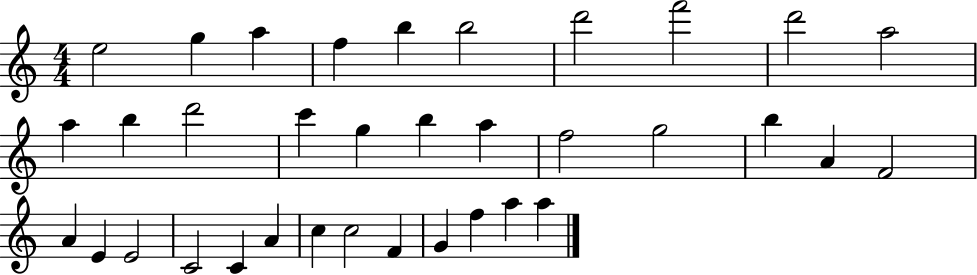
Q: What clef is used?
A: treble